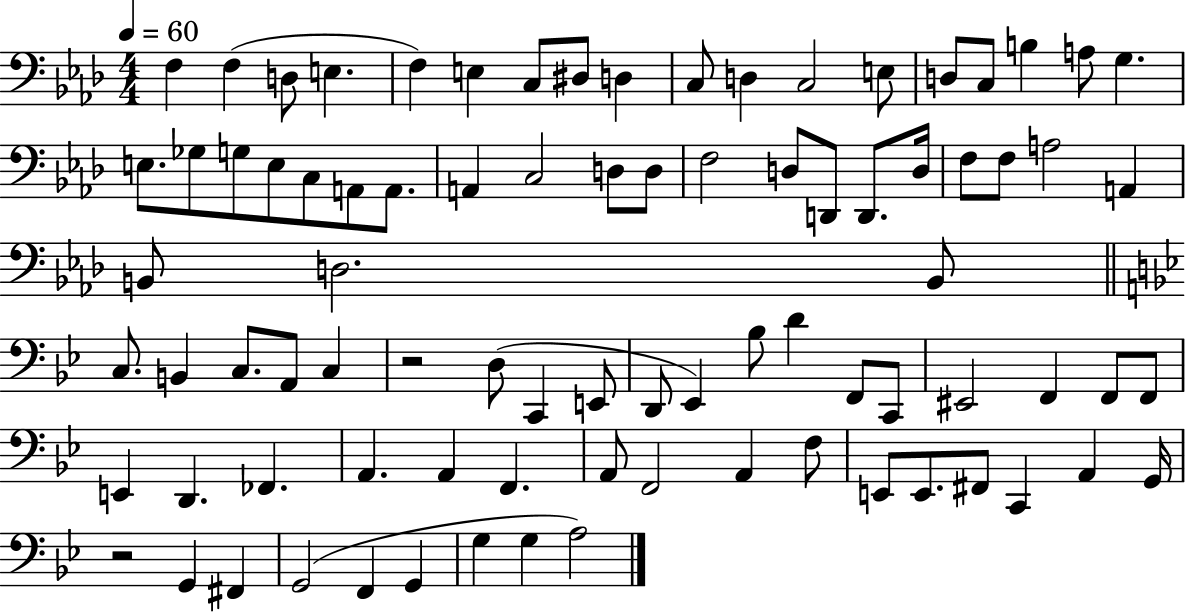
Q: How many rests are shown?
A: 2